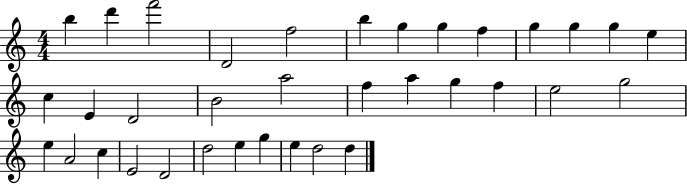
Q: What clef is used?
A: treble